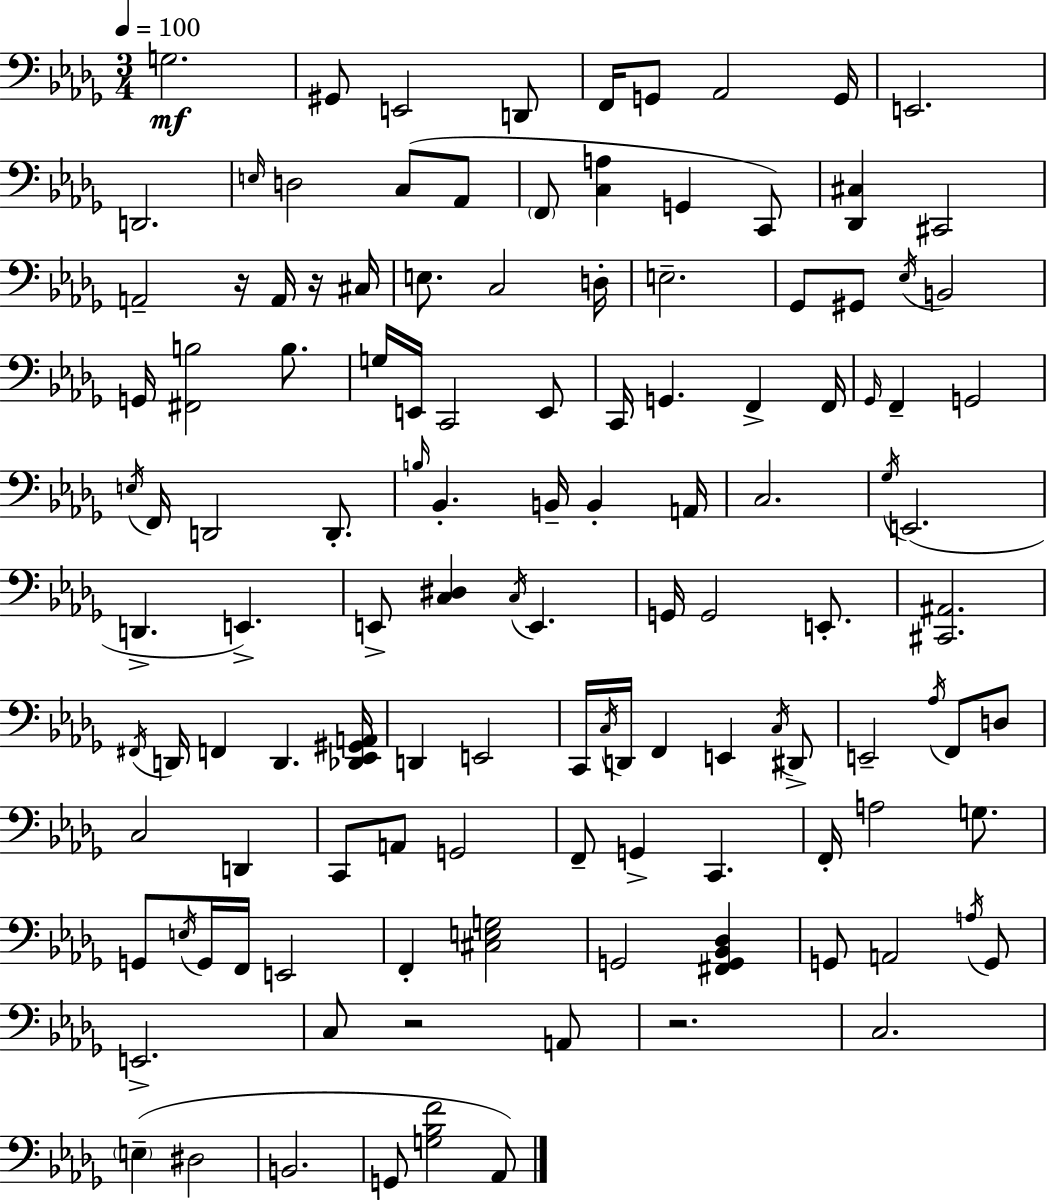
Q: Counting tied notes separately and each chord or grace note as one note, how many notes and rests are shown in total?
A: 123